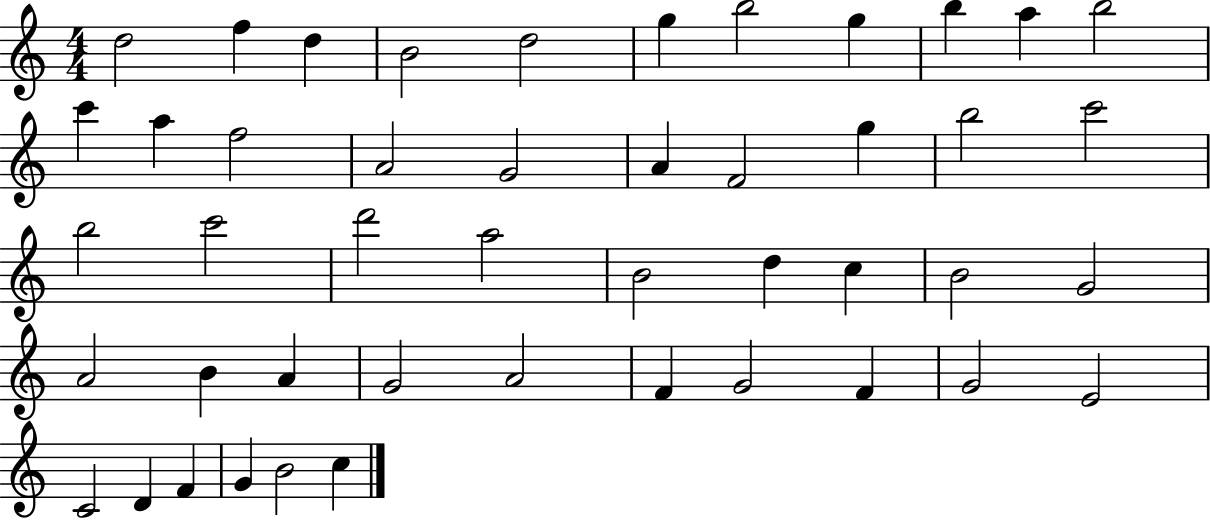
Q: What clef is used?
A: treble